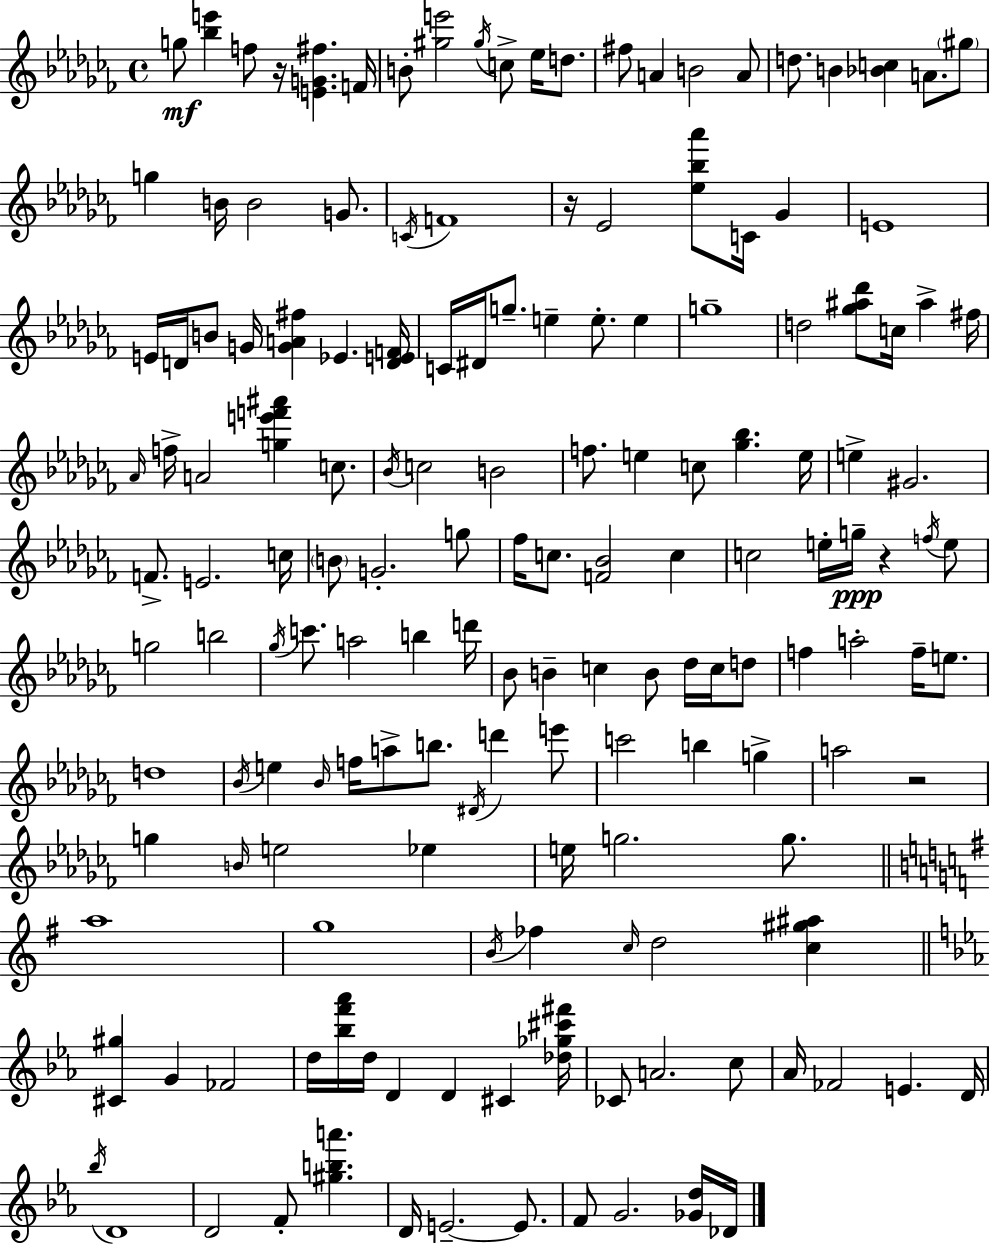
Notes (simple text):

G5/e [Bb5,E6]/q F5/e R/s [E4,G4,F#5]/q. F4/s B4/e [G#5,E6]/h {G#5/s} C5/e Eb5/s D5/e. F#5/e A4/q B4/h A4/e D5/e. B4/q [Bb4,C5]/q A4/e. G#5/e G5/q B4/s B4/h G4/e. {C4/s} F4/w R/s Eb4/h [Eb5,Bb5,Ab6]/e C4/s Gb4/q E4/w E4/s D4/s B4/e G4/s [G4,A4,F#5]/q Eb4/q. [D4,E4,F4]/s C4/s D#4/s G5/e. E5/q E5/e. E5/q G5/w D5/h [Gb5,A#5,Db6]/e C5/s A#5/q F#5/s {Ab4/s} F5/s A4/h [G5,E6,F6,A#6]/q C5/e. {Bb4/s} C5/h B4/h F5/e. E5/q C5/e [Gb5,Bb5]/q. E5/s E5/q G#4/h. F4/e. E4/h. C5/s B4/e G4/h. G5/e Fb5/s C5/e. [F4,Bb4]/h C5/q C5/h E5/s G5/s R/q {F5/s} E5/e G5/h B5/h {Gb5/s} C6/e. A5/h B5/q D6/s Bb4/e B4/q C5/q B4/e Db5/s C5/s D5/e F5/q A5/h F5/s E5/e. D5/w {Bb4/s} E5/q {Bb4/s} F5/s A5/e B5/e. {D#4/s} D6/q E6/e C6/h B5/q G5/q A5/h R/h G5/q {B4/s} E5/h Eb5/q E5/s G5/h. G5/e. A5/w G5/w {B4/s} Fb5/q {C5/s} D5/h [C5,G#5,A#5]/q [C#4,G#5]/q G4/q Fb4/h D5/s [Bb5,F6,Ab6]/s D5/s D4/q D4/q C#4/q [Db5,Gb5,C#6,F#6]/s Cb4/e A4/h. C5/e Ab4/s Fb4/h E4/q. D4/s {Bb5/s} D4/w D4/h F4/e [G#5,B5,A6]/q. D4/s E4/h. E4/e. F4/e G4/h. [Gb4,D5]/s Db4/s